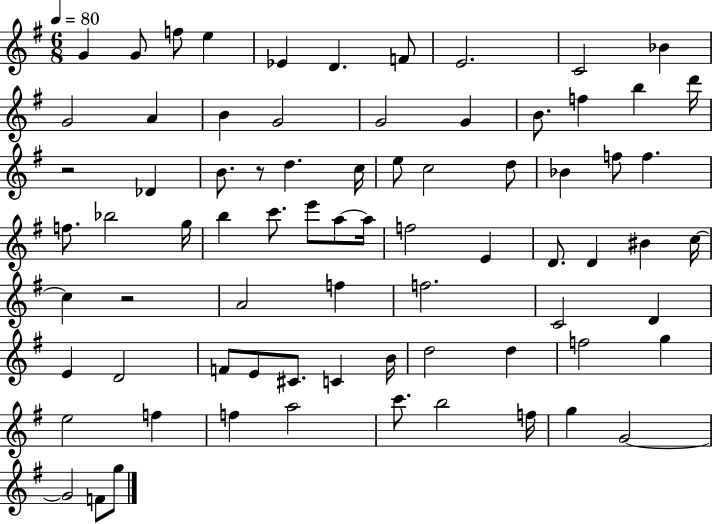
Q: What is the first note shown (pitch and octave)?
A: G4